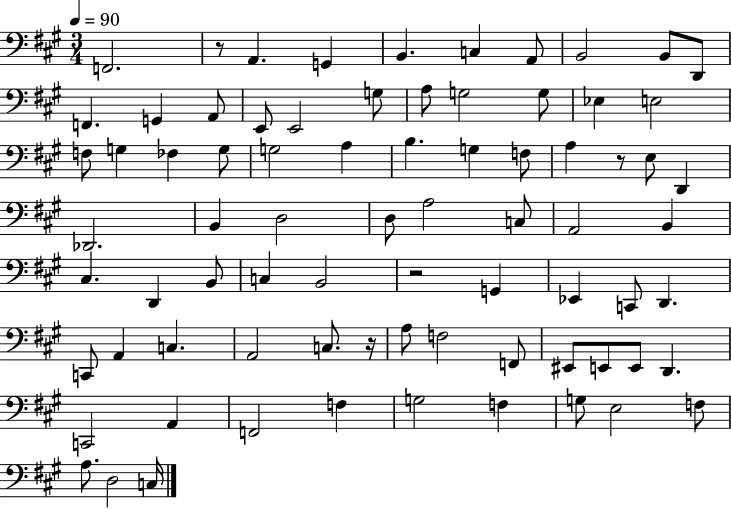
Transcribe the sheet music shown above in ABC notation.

X:1
T:
M:3/4
L:1/8
Q:1/4=90
K:A clef=bass
=F,,6 | z A,,3 =G,,2 | B,,3 =C,2 A,, | B,,4 B,, D,, |
=F,,3 =G,,2 A,, | E,, E,,4 =G, | A, =G,4 =G, | _E,2 =E,4 |
=F, =G,2 _F,2 =G, | =G,4 A,2 | B,3 =G,2 =F, | A,2 z E, D,,2 |
_D,,6 | B,,2 D,4 | D, A,4 =C, | A,,4 B,,2 |
C,3 D,,2 B,, | =C,2 B,,4 | z4 =G,,2 | _E,,2 =C,, D,,3 |
=C,, A,,2 =C,3 | A,,4 =C,3/2 z/2 | A, =F,4 =F,, | ^E,, =E,, =E,, D,,3 |
=C,,4 A,,2 | =F,,4 =F,2 | =G,4 =F,2 | =G, E,4 =F, |
A,3/2 D,4 =C,/2 |]